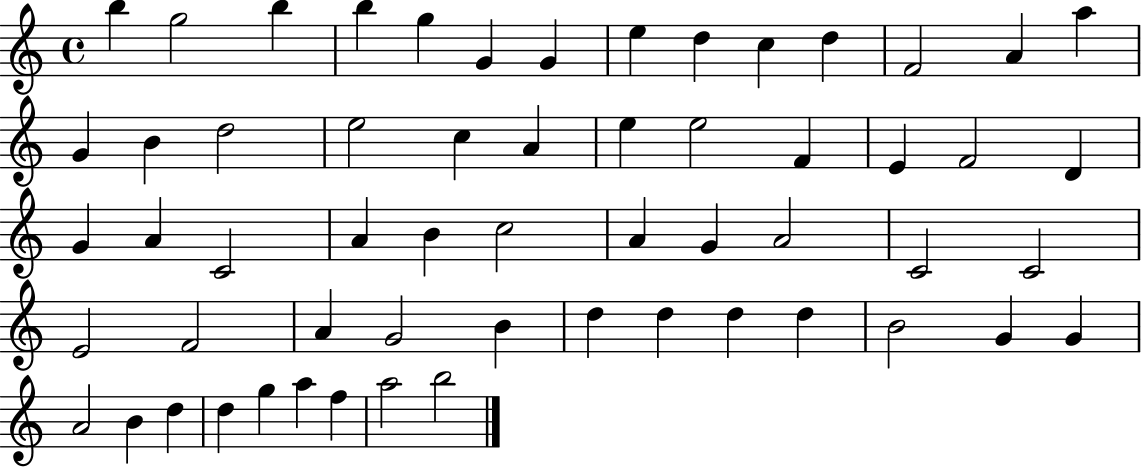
{
  \clef treble
  \time 4/4
  \defaultTimeSignature
  \key c \major
  b''4 g''2 b''4 | b''4 g''4 g'4 g'4 | e''4 d''4 c''4 d''4 | f'2 a'4 a''4 | \break g'4 b'4 d''2 | e''2 c''4 a'4 | e''4 e''2 f'4 | e'4 f'2 d'4 | \break g'4 a'4 c'2 | a'4 b'4 c''2 | a'4 g'4 a'2 | c'2 c'2 | \break e'2 f'2 | a'4 g'2 b'4 | d''4 d''4 d''4 d''4 | b'2 g'4 g'4 | \break a'2 b'4 d''4 | d''4 g''4 a''4 f''4 | a''2 b''2 | \bar "|."
}